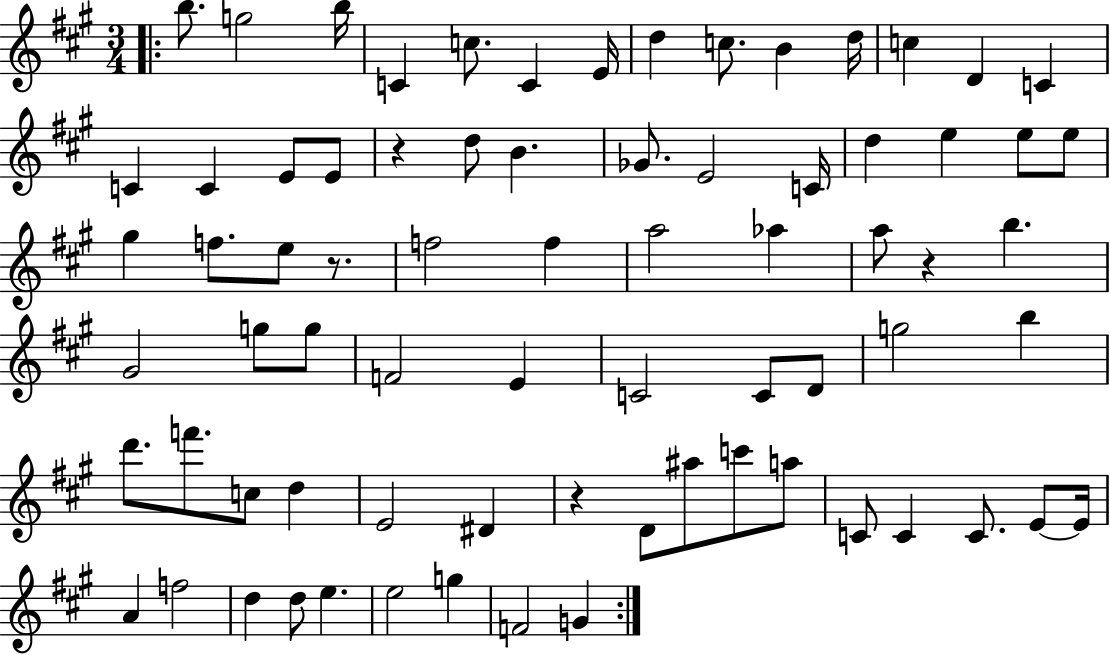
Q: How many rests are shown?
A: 4